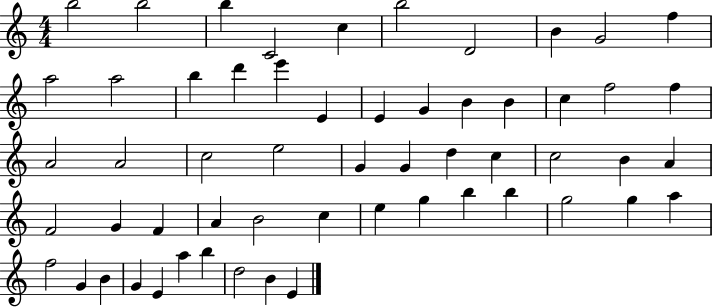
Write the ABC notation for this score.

X:1
T:
M:4/4
L:1/8
K:C
b4 b4 | b2 C4 c2 | b4 D4 | B2 G4 f2 |
a4 a4 | b2 d'2 e'2 E2 | E2 G2 B2 B2 | c2 f4 f2 |
A4 A4 | c4 e4 | G2 G2 d2 c2 | c4 B2 A2 |
F4 G2 F2 | A2 B4 c2 | e2 g2 b2 b2 | g4 g2 a2 |
f4 G2 B2 | G2 E2 a2 b2 | d4 B2 E2 |]